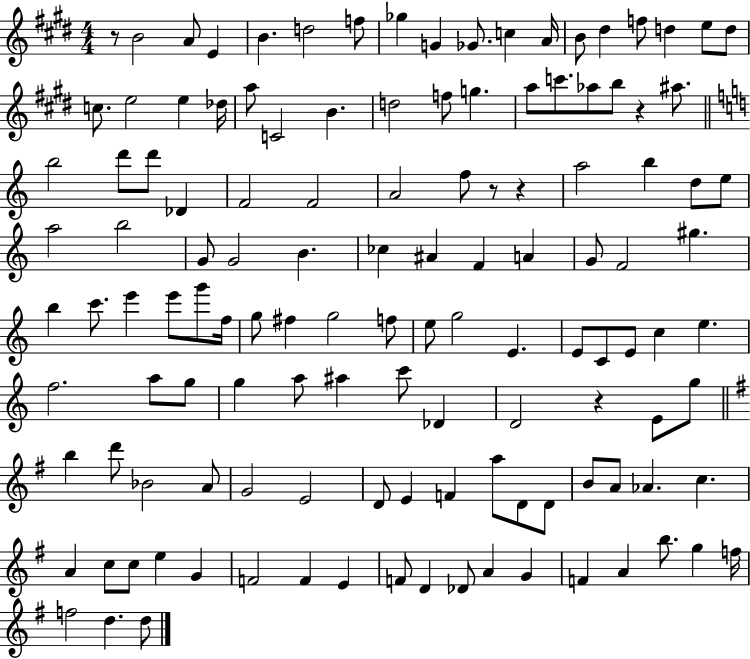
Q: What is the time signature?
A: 4/4